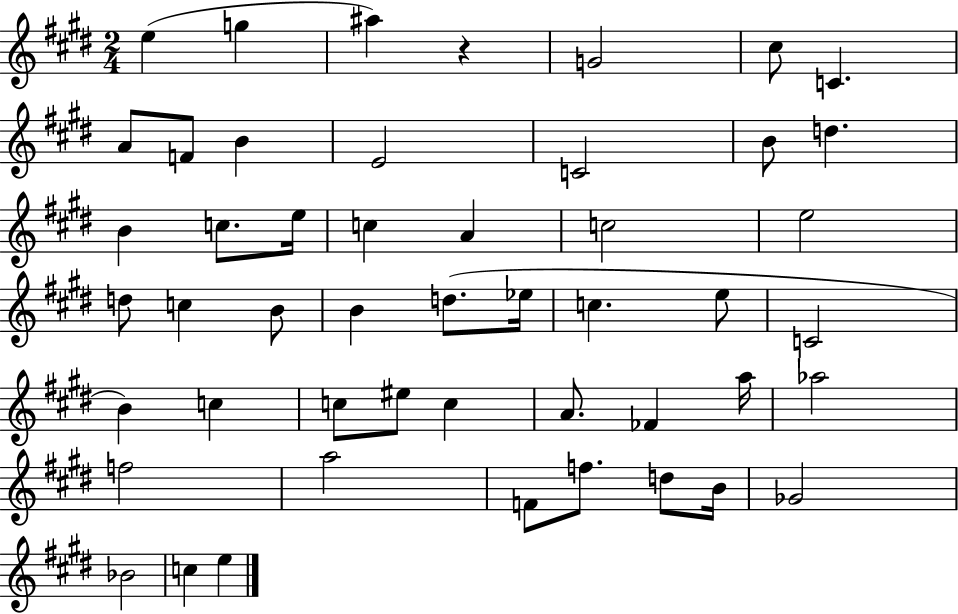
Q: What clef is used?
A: treble